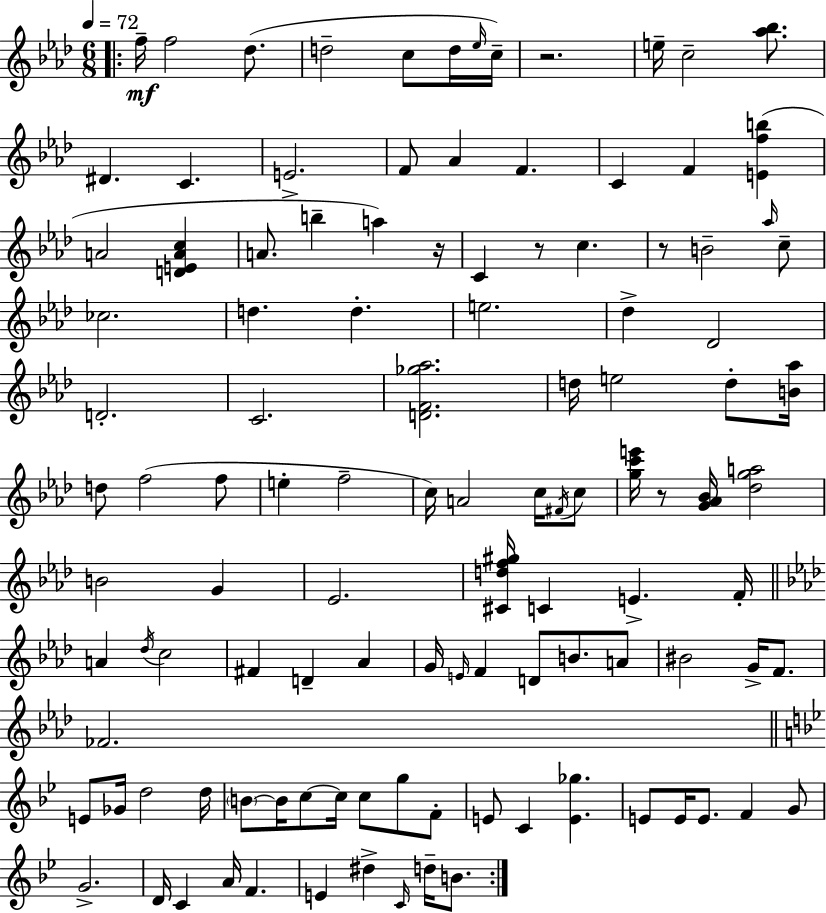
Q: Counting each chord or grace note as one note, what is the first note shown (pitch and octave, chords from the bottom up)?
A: F5